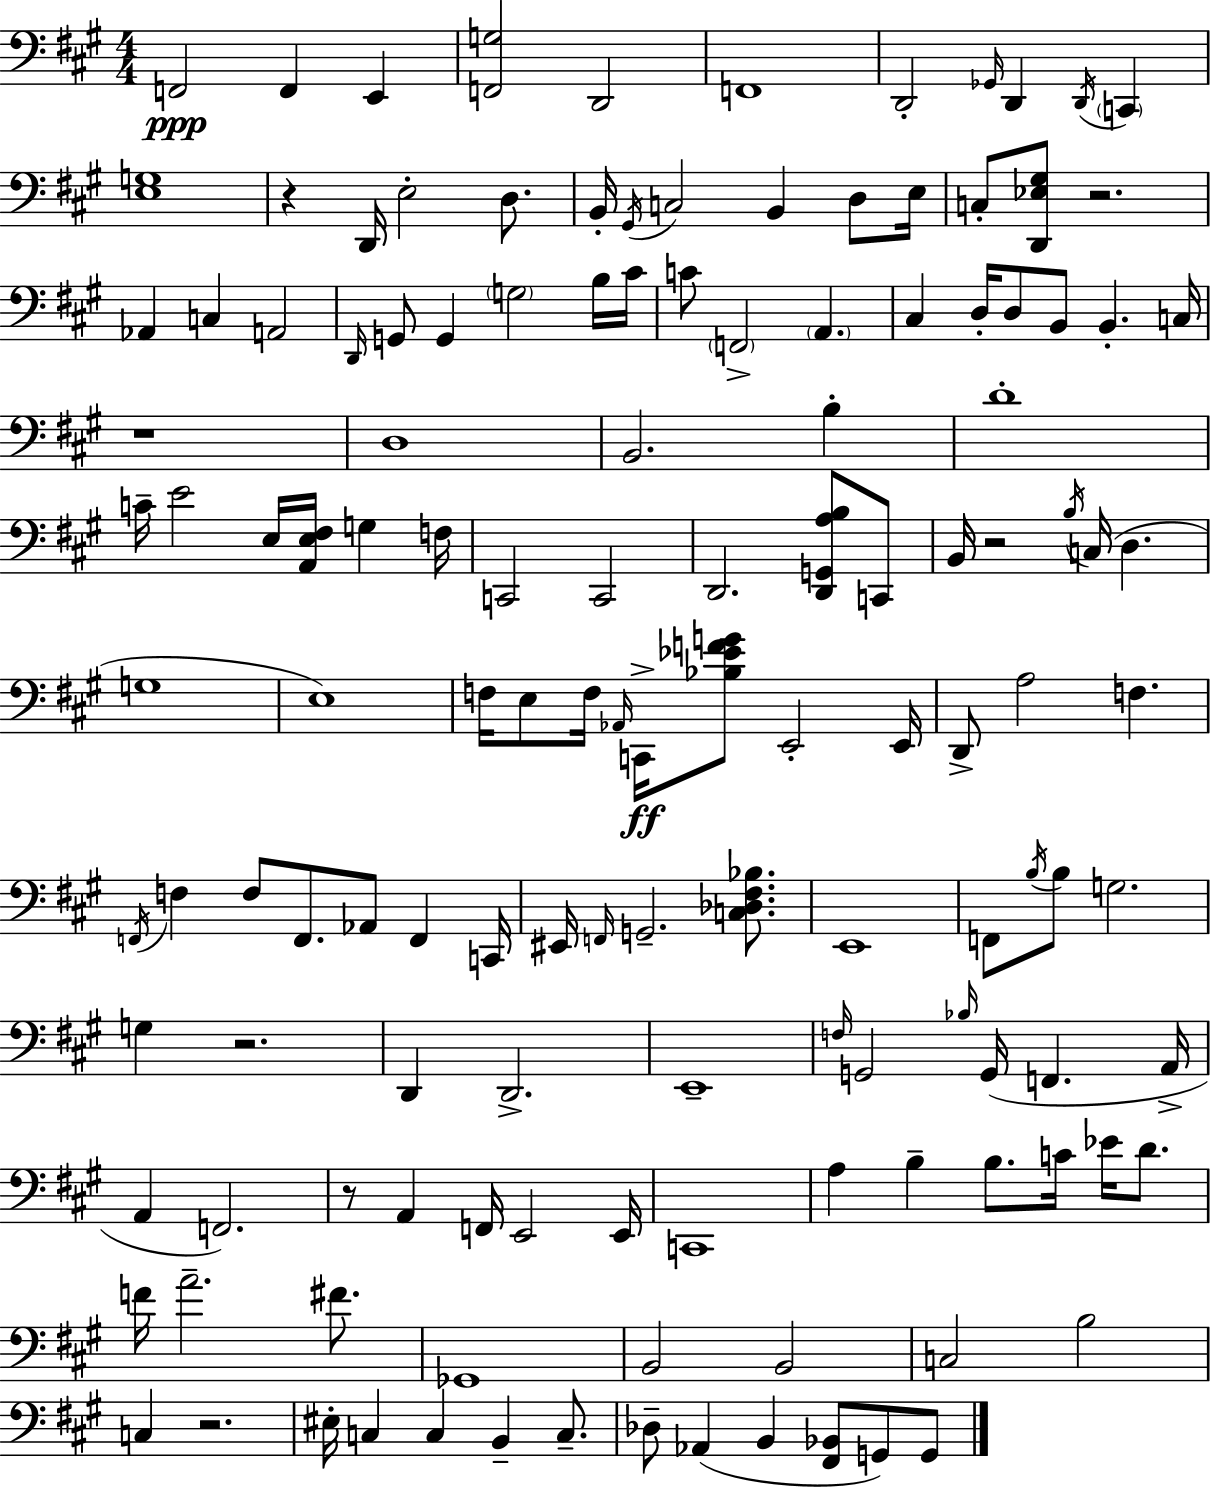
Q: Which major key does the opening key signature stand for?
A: A major